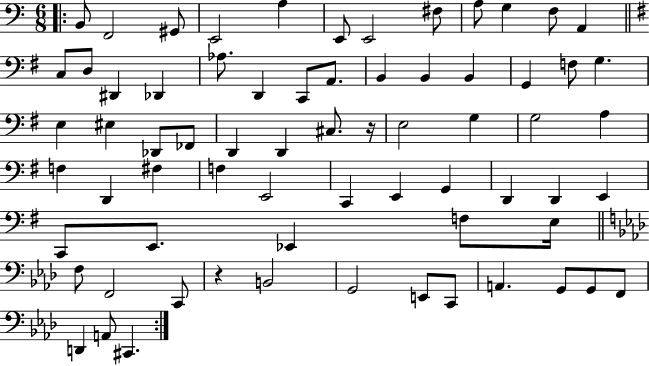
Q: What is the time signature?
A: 6/8